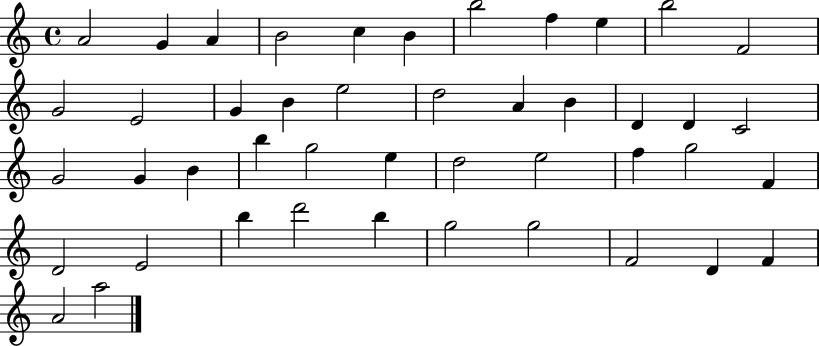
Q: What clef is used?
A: treble